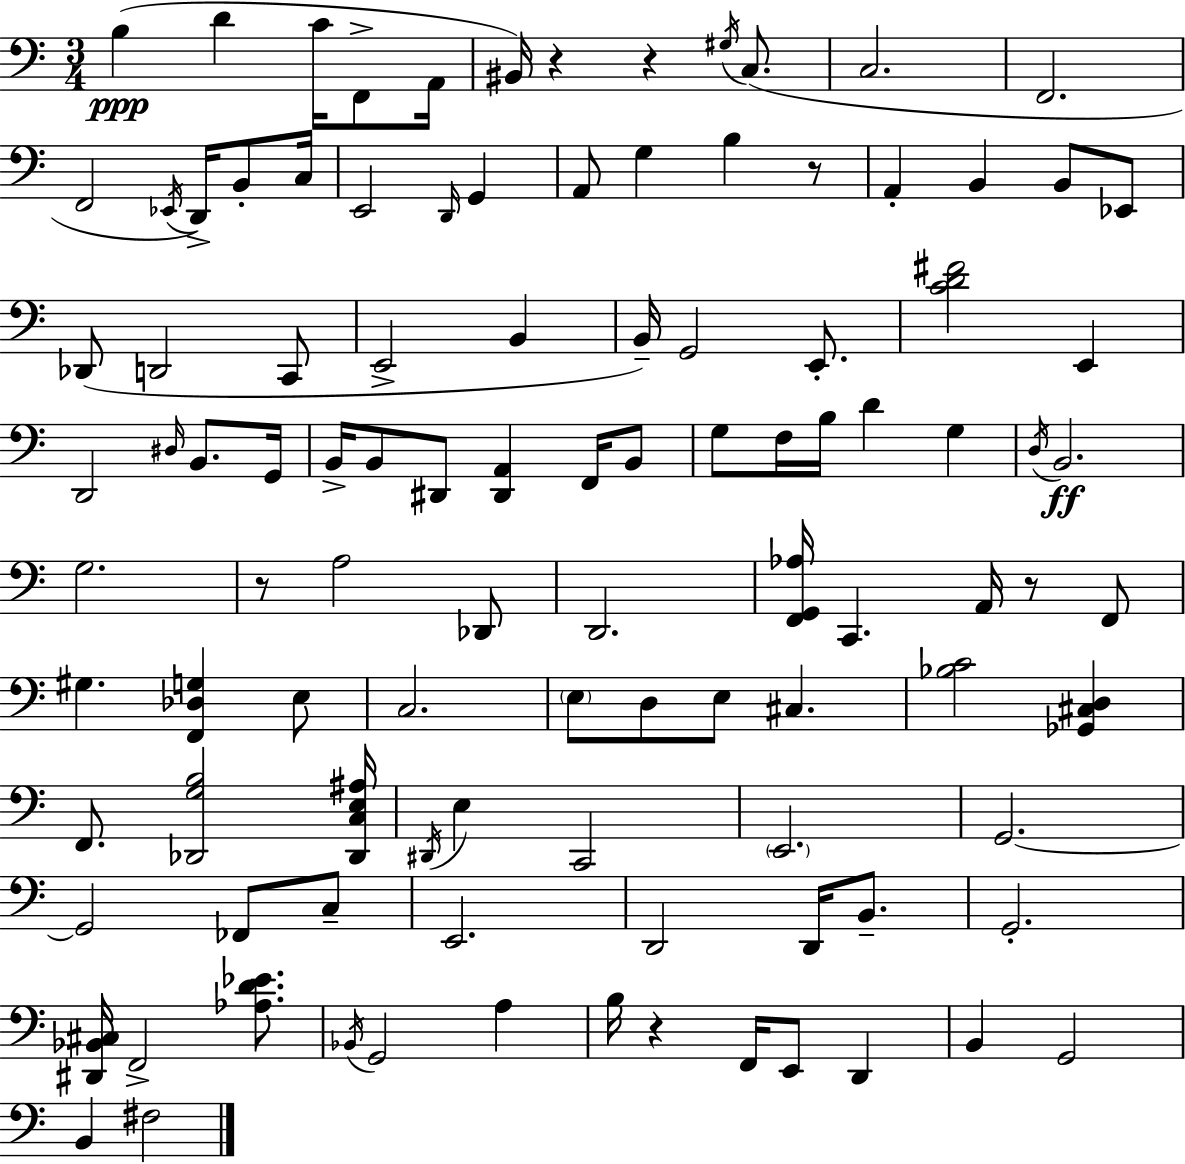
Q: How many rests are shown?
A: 6